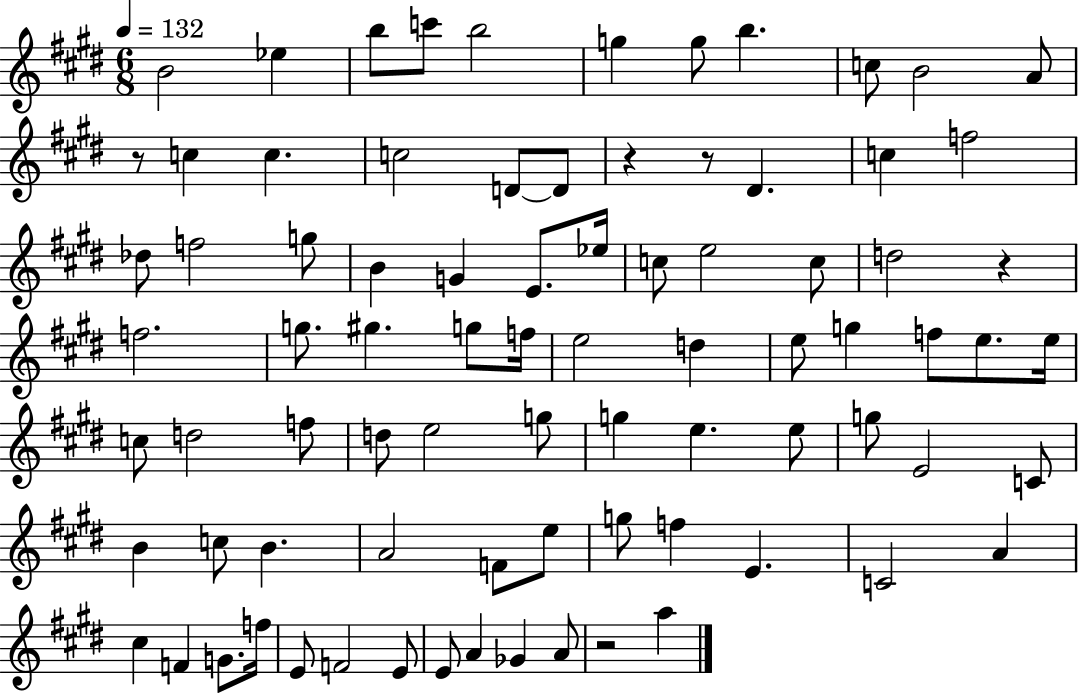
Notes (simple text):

B4/h Eb5/q B5/e C6/e B5/h G5/q G5/e B5/q. C5/e B4/h A4/e R/e C5/q C5/q. C5/h D4/e D4/e R/q R/e D#4/q. C5/q F5/h Db5/e F5/h G5/e B4/q G4/q E4/e. Eb5/s C5/e E5/h C5/e D5/h R/q F5/h. G5/e. G#5/q. G5/e F5/s E5/h D5/q E5/e G5/q F5/e E5/e. E5/s C5/e D5/h F5/e D5/e E5/h G5/e G5/q E5/q. E5/e G5/e E4/h C4/e B4/q C5/e B4/q. A4/h F4/e E5/e G5/e F5/q E4/q. C4/h A4/q C#5/q F4/q G4/e. F5/s E4/e F4/h E4/e E4/e A4/q Gb4/q A4/e R/h A5/q